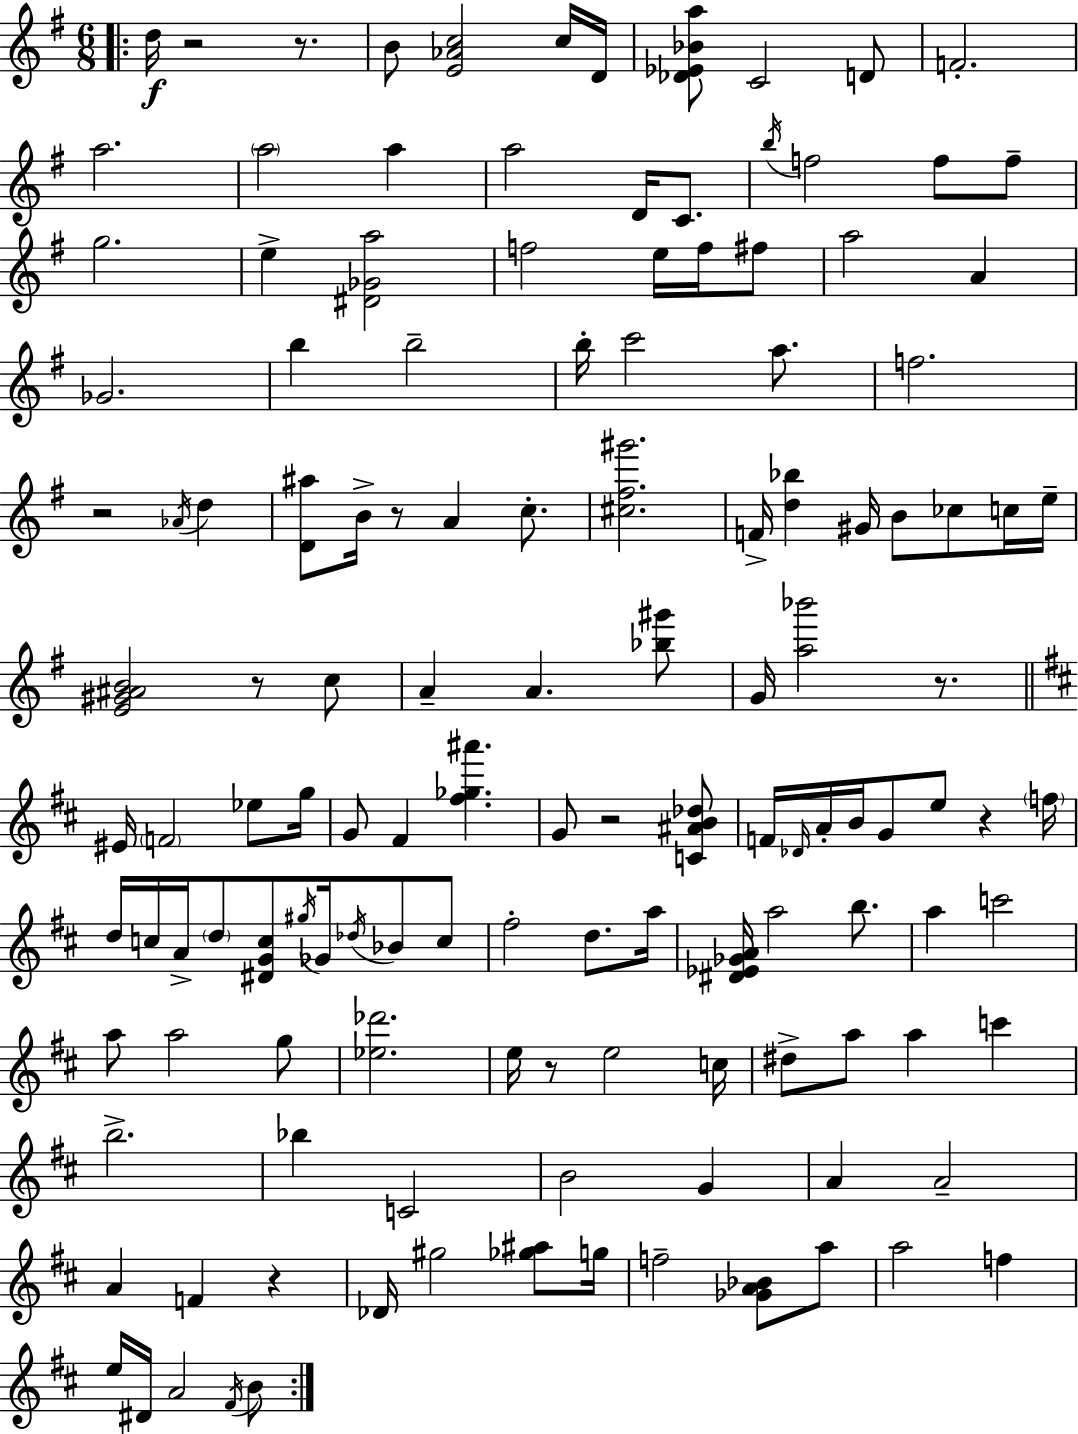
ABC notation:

X:1
T:
M:6/8
L:1/8
K:Em
|: !f!d/2 z4 z3/2 | B [E_Ac]4 c/2 D/2 | [_D_E_Ba] C4 =D | .=F6 |
a6 | a4 a2 | a4 D/2 C3/2 | {/b/2} =f4 =f !tenuto!=f |
g6 | !accent!e2 [^D_Ga]4 | =f4 e/2 =f/2 ^f | a4 A2 |
_G6 | b2 !tenuto!b4 | .b/2 c'4 a3/2 | =f6 |
z4 {/_A/2} d2 | [D^a] !accent!B/2 z =A2 .c3/2 | [^cf^g']6 | !accent!=F/2 [d_b]2 ^G/2 =B _c =c/2 !tenuto!e/2 |
[E^G^AB]4 z c | !tenuto!A2 A3 [_b^g'] | G/2 [a_b']4 z3/2 ||
K:D
^E/2 =F4 _e g/2 | G F2 [f_g^a']3 | G z4 [=C^AB_d] | =F/2 {_D/2} .A/2 B/2 G e z2 =f/2 |
d/2 =c/2 !accent!A/2 d [^DG=c] {/^g/2} _G/2 {/_d/2} _B =c | .f4 d3/2 a/2 | [^D_E_GA]/2 a4 b3/2 | a2 =c'4 |
a a4 g | [_e_d']6 | e/2 z e4 =c/2 | !accent!^d a a2 =c'2 |
!accent!b6 | _b2 =C4 | B4 G2 | A2 !tenuto!A4 |
A2 =F2 z2 | _D/2 ^g4 [_g^a] =g/2 | !tenuto!=f4 [_GA_B] a | a4 =f2 |
e/2 ^D/2 A4 {/F/2} B :|